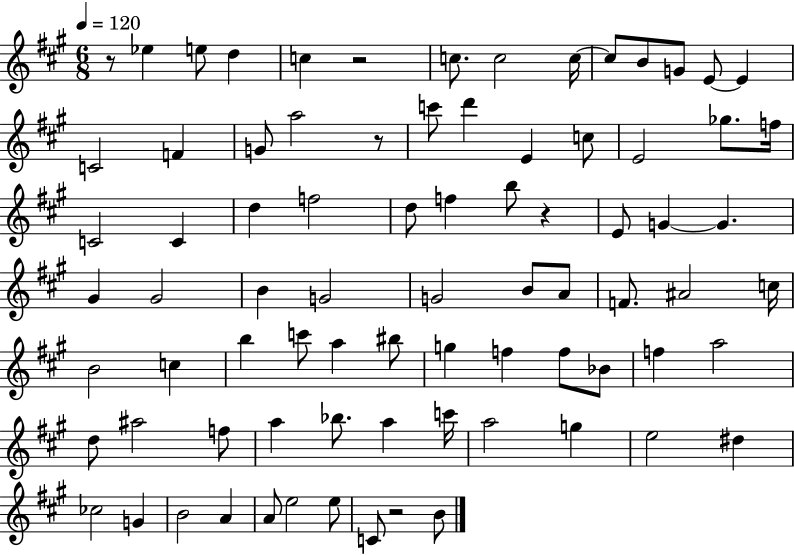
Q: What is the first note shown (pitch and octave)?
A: Eb5